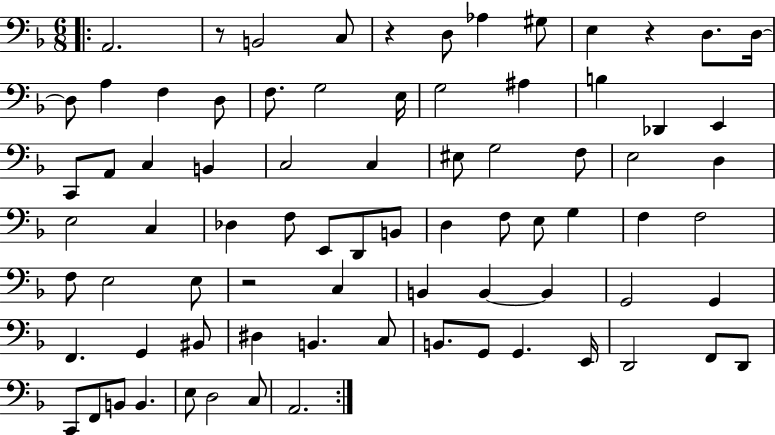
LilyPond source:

{
  \clef bass
  \numericTimeSignature
  \time 6/8
  \key f \major
  \repeat volta 2 { \bar ".|:" a,2. | r8 b,2 c8 | r4 d8 aes4 gis8 | e4 r4 d8. d16~ | \break d8 a4 f4 d8 | f8. g2 e16 | g2 ais4 | b4 des,4 e,4 | \break c,8 a,8 c4 b,4 | c2 c4 | eis8 g2 f8 | e2 d4 | \break e2 c4 | des4 f8 e,8 d,8 b,8 | d4 f8 e8 g4 | f4 f2 | \break f8 e2 e8 | r2 c4 | b,4 b,4~ b,4 | g,2 g,4 | \break f,4. g,4 bis,8 | dis4 b,4. c8 | b,8. g,8 g,4. e,16 | d,2 f,8 d,8 | \break c,8 f,8 b,8 b,4. | e8 d2 c8 | a,2. | }
}